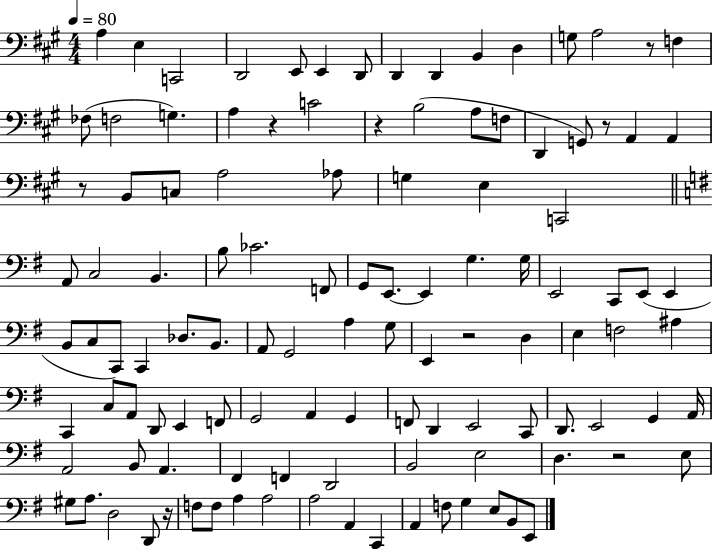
{
  \clef bass
  \numericTimeSignature
  \time 4/4
  \key a \major
  \tempo 4 = 80
  a4 e4 c,2 | d,2 e,8 e,4 d,8 | d,4 d,4 b,4 d4 | g8 a2 r8 f4 | \break fes8( f2 g4.) | a4 r4 c'2 | r4 b2( a8 f8 | d,4 g,8) r8 a,4 a,4 | \break r8 b,8 c8 a2 aes8 | g4 e4 c,2 | \bar "||" \break \key e \minor a,8 c2 b,4. | b8 ces'2. f,8 | g,8 e,8.~ e,4 g4. g16 | e,2 c,8 e,8( e,4 | \break b,8 c8 c,8) c,4 des8. b,8. | a,8 g,2 a4 g8 | e,4 r2 d4 | e4 f2 ais4 | \break c,4 c8 a,8 d,8 e,4 f,8 | g,2 a,4 g,4 | f,8 d,4 e,2 c,8 | d,8. e,2 g,4 a,16 | \break a,2 b,8 a,4. | fis,4 f,4 d,2 | b,2 e2 | d4. r2 e8 | \break gis8 a8. d2 d,8 r16 | f8 f8 a4 a2 | a2 a,4 c,4 | a,4 f8 g4 e8 b,8 e,8 | \break \bar "|."
}